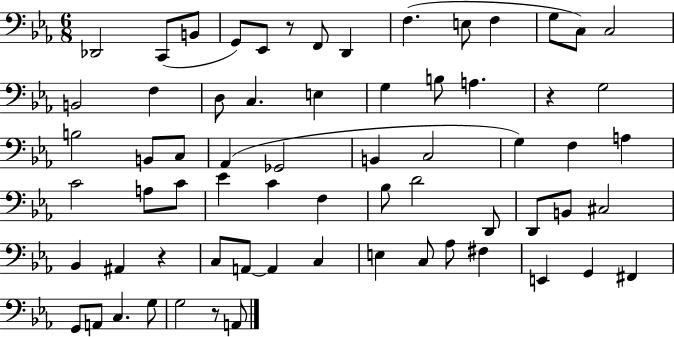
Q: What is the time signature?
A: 6/8